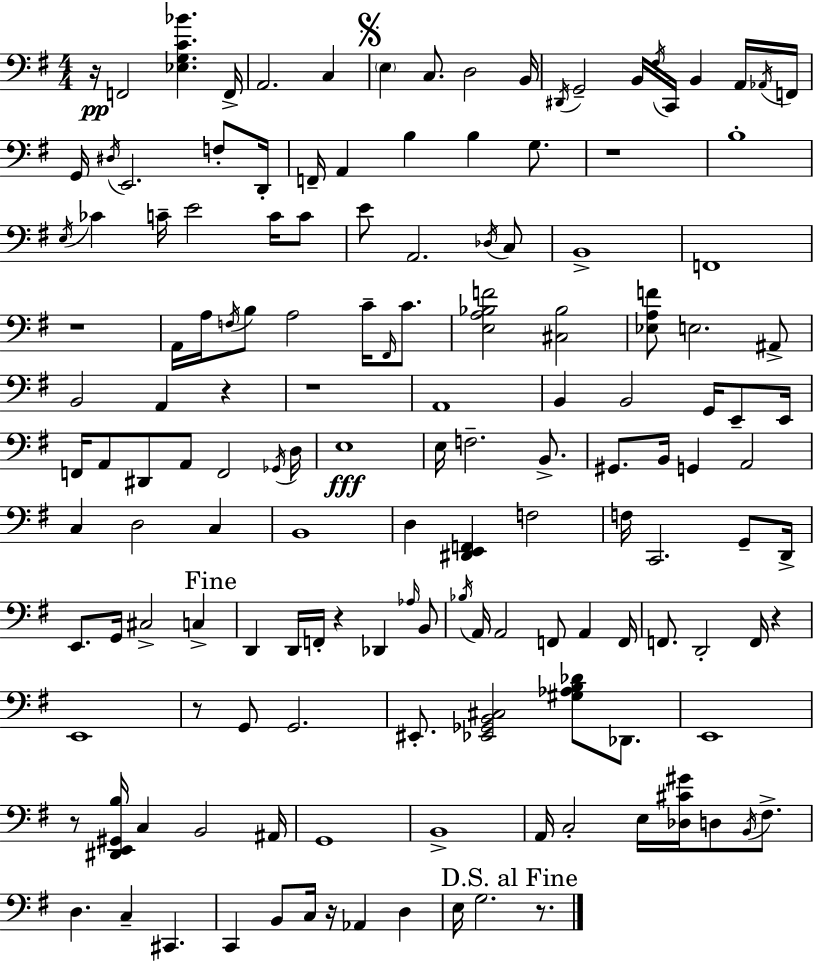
{
  \clef bass
  \numericTimeSignature
  \time 4/4
  \key e \minor
  r16\pp f,2 <ees g c' bes'>4. f,16-> | a,2. c4 | \mark \markup { \musicglyph "scripts.segno" } \parenthesize e4 c8. d2 b,16 | \acciaccatura { dis,16 } g,2-- b,16 \acciaccatura { fis16 } c,16 b,4 a,16 \acciaccatura { aes,16 } f,16 | \break g,16 \acciaccatura { dis16 } e,2. f8-. d,16-. | f,16-- a,4 b4 b4 g8. | r1 | b1-. | \break \acciaccatura { e16 } ces'4 c'16-- e'2 c'16 c'8 | e'8 a,2. \acciaccatura { des16 } c8 | b,1-> | f,1 | \break r1 | a,16 a16 \acciaccatura { f16 } b8 a2 c'16-- \grace { fis,16 } c'8. | <e a bes f'>2 <cis bes>2 | <ees a f'>8 e2. ais,8-> | \break b,2 a,4 r4 | r1 | a,1 | b,4 b,2 g,16 e,8-- e,16 | \break f,16 a,8 dis,8 a,8 f,2 \acciaccatura { ges,16 } d16 | e1\fff | e16 f2.-- b,8.-> | gis,8. b,16 g,4 a,2 | \break c4 d2 c4 | b,1 | d4 <dis, e, f,>4 f2 | f16 c,2. g,8-- d,16-> | \break e,8. g,16 cis2-> c4-> | \once \override Score.RehearsalMark.break-visibility = #begin-of-line-invisible \once \override Score.RehearsalMark.self-alignment-X = #RIGHT \mark "Fine" d,4 d,16 f,16-. r4 des,4 \grace { aes16 } b,8 | \acciaccatura { bes16 } a,16 a,2 f,8 a,4 f,16 | f,8. d,2-. f,16 r4 | \break e,1 | r8 g,8 g,2. | eis,8.-. <ees, ges, b, cis>2 <gis aes b des'>8 des,8. | e,1 | \break r8 <dis, e, gis, b>16 c4 b,2 ais,16 | g,1 | b,1-> | a,16 c2-. e16 <des cis' gis'>16 d8 \acciaccatura { b,16 } fis8.-> | \break d4. c4-- cis,4. | c,4 b,8 c16 r16 aes,4 d4 | e16 g2. r8. | \once \override Score.RehearsalMark.break-visibility = #begin-of-line-invisible \once \override Score.RehearsalMark.self-alignment-X = #RIGHT \mark "D.S. al Fine" \bar "|."
}